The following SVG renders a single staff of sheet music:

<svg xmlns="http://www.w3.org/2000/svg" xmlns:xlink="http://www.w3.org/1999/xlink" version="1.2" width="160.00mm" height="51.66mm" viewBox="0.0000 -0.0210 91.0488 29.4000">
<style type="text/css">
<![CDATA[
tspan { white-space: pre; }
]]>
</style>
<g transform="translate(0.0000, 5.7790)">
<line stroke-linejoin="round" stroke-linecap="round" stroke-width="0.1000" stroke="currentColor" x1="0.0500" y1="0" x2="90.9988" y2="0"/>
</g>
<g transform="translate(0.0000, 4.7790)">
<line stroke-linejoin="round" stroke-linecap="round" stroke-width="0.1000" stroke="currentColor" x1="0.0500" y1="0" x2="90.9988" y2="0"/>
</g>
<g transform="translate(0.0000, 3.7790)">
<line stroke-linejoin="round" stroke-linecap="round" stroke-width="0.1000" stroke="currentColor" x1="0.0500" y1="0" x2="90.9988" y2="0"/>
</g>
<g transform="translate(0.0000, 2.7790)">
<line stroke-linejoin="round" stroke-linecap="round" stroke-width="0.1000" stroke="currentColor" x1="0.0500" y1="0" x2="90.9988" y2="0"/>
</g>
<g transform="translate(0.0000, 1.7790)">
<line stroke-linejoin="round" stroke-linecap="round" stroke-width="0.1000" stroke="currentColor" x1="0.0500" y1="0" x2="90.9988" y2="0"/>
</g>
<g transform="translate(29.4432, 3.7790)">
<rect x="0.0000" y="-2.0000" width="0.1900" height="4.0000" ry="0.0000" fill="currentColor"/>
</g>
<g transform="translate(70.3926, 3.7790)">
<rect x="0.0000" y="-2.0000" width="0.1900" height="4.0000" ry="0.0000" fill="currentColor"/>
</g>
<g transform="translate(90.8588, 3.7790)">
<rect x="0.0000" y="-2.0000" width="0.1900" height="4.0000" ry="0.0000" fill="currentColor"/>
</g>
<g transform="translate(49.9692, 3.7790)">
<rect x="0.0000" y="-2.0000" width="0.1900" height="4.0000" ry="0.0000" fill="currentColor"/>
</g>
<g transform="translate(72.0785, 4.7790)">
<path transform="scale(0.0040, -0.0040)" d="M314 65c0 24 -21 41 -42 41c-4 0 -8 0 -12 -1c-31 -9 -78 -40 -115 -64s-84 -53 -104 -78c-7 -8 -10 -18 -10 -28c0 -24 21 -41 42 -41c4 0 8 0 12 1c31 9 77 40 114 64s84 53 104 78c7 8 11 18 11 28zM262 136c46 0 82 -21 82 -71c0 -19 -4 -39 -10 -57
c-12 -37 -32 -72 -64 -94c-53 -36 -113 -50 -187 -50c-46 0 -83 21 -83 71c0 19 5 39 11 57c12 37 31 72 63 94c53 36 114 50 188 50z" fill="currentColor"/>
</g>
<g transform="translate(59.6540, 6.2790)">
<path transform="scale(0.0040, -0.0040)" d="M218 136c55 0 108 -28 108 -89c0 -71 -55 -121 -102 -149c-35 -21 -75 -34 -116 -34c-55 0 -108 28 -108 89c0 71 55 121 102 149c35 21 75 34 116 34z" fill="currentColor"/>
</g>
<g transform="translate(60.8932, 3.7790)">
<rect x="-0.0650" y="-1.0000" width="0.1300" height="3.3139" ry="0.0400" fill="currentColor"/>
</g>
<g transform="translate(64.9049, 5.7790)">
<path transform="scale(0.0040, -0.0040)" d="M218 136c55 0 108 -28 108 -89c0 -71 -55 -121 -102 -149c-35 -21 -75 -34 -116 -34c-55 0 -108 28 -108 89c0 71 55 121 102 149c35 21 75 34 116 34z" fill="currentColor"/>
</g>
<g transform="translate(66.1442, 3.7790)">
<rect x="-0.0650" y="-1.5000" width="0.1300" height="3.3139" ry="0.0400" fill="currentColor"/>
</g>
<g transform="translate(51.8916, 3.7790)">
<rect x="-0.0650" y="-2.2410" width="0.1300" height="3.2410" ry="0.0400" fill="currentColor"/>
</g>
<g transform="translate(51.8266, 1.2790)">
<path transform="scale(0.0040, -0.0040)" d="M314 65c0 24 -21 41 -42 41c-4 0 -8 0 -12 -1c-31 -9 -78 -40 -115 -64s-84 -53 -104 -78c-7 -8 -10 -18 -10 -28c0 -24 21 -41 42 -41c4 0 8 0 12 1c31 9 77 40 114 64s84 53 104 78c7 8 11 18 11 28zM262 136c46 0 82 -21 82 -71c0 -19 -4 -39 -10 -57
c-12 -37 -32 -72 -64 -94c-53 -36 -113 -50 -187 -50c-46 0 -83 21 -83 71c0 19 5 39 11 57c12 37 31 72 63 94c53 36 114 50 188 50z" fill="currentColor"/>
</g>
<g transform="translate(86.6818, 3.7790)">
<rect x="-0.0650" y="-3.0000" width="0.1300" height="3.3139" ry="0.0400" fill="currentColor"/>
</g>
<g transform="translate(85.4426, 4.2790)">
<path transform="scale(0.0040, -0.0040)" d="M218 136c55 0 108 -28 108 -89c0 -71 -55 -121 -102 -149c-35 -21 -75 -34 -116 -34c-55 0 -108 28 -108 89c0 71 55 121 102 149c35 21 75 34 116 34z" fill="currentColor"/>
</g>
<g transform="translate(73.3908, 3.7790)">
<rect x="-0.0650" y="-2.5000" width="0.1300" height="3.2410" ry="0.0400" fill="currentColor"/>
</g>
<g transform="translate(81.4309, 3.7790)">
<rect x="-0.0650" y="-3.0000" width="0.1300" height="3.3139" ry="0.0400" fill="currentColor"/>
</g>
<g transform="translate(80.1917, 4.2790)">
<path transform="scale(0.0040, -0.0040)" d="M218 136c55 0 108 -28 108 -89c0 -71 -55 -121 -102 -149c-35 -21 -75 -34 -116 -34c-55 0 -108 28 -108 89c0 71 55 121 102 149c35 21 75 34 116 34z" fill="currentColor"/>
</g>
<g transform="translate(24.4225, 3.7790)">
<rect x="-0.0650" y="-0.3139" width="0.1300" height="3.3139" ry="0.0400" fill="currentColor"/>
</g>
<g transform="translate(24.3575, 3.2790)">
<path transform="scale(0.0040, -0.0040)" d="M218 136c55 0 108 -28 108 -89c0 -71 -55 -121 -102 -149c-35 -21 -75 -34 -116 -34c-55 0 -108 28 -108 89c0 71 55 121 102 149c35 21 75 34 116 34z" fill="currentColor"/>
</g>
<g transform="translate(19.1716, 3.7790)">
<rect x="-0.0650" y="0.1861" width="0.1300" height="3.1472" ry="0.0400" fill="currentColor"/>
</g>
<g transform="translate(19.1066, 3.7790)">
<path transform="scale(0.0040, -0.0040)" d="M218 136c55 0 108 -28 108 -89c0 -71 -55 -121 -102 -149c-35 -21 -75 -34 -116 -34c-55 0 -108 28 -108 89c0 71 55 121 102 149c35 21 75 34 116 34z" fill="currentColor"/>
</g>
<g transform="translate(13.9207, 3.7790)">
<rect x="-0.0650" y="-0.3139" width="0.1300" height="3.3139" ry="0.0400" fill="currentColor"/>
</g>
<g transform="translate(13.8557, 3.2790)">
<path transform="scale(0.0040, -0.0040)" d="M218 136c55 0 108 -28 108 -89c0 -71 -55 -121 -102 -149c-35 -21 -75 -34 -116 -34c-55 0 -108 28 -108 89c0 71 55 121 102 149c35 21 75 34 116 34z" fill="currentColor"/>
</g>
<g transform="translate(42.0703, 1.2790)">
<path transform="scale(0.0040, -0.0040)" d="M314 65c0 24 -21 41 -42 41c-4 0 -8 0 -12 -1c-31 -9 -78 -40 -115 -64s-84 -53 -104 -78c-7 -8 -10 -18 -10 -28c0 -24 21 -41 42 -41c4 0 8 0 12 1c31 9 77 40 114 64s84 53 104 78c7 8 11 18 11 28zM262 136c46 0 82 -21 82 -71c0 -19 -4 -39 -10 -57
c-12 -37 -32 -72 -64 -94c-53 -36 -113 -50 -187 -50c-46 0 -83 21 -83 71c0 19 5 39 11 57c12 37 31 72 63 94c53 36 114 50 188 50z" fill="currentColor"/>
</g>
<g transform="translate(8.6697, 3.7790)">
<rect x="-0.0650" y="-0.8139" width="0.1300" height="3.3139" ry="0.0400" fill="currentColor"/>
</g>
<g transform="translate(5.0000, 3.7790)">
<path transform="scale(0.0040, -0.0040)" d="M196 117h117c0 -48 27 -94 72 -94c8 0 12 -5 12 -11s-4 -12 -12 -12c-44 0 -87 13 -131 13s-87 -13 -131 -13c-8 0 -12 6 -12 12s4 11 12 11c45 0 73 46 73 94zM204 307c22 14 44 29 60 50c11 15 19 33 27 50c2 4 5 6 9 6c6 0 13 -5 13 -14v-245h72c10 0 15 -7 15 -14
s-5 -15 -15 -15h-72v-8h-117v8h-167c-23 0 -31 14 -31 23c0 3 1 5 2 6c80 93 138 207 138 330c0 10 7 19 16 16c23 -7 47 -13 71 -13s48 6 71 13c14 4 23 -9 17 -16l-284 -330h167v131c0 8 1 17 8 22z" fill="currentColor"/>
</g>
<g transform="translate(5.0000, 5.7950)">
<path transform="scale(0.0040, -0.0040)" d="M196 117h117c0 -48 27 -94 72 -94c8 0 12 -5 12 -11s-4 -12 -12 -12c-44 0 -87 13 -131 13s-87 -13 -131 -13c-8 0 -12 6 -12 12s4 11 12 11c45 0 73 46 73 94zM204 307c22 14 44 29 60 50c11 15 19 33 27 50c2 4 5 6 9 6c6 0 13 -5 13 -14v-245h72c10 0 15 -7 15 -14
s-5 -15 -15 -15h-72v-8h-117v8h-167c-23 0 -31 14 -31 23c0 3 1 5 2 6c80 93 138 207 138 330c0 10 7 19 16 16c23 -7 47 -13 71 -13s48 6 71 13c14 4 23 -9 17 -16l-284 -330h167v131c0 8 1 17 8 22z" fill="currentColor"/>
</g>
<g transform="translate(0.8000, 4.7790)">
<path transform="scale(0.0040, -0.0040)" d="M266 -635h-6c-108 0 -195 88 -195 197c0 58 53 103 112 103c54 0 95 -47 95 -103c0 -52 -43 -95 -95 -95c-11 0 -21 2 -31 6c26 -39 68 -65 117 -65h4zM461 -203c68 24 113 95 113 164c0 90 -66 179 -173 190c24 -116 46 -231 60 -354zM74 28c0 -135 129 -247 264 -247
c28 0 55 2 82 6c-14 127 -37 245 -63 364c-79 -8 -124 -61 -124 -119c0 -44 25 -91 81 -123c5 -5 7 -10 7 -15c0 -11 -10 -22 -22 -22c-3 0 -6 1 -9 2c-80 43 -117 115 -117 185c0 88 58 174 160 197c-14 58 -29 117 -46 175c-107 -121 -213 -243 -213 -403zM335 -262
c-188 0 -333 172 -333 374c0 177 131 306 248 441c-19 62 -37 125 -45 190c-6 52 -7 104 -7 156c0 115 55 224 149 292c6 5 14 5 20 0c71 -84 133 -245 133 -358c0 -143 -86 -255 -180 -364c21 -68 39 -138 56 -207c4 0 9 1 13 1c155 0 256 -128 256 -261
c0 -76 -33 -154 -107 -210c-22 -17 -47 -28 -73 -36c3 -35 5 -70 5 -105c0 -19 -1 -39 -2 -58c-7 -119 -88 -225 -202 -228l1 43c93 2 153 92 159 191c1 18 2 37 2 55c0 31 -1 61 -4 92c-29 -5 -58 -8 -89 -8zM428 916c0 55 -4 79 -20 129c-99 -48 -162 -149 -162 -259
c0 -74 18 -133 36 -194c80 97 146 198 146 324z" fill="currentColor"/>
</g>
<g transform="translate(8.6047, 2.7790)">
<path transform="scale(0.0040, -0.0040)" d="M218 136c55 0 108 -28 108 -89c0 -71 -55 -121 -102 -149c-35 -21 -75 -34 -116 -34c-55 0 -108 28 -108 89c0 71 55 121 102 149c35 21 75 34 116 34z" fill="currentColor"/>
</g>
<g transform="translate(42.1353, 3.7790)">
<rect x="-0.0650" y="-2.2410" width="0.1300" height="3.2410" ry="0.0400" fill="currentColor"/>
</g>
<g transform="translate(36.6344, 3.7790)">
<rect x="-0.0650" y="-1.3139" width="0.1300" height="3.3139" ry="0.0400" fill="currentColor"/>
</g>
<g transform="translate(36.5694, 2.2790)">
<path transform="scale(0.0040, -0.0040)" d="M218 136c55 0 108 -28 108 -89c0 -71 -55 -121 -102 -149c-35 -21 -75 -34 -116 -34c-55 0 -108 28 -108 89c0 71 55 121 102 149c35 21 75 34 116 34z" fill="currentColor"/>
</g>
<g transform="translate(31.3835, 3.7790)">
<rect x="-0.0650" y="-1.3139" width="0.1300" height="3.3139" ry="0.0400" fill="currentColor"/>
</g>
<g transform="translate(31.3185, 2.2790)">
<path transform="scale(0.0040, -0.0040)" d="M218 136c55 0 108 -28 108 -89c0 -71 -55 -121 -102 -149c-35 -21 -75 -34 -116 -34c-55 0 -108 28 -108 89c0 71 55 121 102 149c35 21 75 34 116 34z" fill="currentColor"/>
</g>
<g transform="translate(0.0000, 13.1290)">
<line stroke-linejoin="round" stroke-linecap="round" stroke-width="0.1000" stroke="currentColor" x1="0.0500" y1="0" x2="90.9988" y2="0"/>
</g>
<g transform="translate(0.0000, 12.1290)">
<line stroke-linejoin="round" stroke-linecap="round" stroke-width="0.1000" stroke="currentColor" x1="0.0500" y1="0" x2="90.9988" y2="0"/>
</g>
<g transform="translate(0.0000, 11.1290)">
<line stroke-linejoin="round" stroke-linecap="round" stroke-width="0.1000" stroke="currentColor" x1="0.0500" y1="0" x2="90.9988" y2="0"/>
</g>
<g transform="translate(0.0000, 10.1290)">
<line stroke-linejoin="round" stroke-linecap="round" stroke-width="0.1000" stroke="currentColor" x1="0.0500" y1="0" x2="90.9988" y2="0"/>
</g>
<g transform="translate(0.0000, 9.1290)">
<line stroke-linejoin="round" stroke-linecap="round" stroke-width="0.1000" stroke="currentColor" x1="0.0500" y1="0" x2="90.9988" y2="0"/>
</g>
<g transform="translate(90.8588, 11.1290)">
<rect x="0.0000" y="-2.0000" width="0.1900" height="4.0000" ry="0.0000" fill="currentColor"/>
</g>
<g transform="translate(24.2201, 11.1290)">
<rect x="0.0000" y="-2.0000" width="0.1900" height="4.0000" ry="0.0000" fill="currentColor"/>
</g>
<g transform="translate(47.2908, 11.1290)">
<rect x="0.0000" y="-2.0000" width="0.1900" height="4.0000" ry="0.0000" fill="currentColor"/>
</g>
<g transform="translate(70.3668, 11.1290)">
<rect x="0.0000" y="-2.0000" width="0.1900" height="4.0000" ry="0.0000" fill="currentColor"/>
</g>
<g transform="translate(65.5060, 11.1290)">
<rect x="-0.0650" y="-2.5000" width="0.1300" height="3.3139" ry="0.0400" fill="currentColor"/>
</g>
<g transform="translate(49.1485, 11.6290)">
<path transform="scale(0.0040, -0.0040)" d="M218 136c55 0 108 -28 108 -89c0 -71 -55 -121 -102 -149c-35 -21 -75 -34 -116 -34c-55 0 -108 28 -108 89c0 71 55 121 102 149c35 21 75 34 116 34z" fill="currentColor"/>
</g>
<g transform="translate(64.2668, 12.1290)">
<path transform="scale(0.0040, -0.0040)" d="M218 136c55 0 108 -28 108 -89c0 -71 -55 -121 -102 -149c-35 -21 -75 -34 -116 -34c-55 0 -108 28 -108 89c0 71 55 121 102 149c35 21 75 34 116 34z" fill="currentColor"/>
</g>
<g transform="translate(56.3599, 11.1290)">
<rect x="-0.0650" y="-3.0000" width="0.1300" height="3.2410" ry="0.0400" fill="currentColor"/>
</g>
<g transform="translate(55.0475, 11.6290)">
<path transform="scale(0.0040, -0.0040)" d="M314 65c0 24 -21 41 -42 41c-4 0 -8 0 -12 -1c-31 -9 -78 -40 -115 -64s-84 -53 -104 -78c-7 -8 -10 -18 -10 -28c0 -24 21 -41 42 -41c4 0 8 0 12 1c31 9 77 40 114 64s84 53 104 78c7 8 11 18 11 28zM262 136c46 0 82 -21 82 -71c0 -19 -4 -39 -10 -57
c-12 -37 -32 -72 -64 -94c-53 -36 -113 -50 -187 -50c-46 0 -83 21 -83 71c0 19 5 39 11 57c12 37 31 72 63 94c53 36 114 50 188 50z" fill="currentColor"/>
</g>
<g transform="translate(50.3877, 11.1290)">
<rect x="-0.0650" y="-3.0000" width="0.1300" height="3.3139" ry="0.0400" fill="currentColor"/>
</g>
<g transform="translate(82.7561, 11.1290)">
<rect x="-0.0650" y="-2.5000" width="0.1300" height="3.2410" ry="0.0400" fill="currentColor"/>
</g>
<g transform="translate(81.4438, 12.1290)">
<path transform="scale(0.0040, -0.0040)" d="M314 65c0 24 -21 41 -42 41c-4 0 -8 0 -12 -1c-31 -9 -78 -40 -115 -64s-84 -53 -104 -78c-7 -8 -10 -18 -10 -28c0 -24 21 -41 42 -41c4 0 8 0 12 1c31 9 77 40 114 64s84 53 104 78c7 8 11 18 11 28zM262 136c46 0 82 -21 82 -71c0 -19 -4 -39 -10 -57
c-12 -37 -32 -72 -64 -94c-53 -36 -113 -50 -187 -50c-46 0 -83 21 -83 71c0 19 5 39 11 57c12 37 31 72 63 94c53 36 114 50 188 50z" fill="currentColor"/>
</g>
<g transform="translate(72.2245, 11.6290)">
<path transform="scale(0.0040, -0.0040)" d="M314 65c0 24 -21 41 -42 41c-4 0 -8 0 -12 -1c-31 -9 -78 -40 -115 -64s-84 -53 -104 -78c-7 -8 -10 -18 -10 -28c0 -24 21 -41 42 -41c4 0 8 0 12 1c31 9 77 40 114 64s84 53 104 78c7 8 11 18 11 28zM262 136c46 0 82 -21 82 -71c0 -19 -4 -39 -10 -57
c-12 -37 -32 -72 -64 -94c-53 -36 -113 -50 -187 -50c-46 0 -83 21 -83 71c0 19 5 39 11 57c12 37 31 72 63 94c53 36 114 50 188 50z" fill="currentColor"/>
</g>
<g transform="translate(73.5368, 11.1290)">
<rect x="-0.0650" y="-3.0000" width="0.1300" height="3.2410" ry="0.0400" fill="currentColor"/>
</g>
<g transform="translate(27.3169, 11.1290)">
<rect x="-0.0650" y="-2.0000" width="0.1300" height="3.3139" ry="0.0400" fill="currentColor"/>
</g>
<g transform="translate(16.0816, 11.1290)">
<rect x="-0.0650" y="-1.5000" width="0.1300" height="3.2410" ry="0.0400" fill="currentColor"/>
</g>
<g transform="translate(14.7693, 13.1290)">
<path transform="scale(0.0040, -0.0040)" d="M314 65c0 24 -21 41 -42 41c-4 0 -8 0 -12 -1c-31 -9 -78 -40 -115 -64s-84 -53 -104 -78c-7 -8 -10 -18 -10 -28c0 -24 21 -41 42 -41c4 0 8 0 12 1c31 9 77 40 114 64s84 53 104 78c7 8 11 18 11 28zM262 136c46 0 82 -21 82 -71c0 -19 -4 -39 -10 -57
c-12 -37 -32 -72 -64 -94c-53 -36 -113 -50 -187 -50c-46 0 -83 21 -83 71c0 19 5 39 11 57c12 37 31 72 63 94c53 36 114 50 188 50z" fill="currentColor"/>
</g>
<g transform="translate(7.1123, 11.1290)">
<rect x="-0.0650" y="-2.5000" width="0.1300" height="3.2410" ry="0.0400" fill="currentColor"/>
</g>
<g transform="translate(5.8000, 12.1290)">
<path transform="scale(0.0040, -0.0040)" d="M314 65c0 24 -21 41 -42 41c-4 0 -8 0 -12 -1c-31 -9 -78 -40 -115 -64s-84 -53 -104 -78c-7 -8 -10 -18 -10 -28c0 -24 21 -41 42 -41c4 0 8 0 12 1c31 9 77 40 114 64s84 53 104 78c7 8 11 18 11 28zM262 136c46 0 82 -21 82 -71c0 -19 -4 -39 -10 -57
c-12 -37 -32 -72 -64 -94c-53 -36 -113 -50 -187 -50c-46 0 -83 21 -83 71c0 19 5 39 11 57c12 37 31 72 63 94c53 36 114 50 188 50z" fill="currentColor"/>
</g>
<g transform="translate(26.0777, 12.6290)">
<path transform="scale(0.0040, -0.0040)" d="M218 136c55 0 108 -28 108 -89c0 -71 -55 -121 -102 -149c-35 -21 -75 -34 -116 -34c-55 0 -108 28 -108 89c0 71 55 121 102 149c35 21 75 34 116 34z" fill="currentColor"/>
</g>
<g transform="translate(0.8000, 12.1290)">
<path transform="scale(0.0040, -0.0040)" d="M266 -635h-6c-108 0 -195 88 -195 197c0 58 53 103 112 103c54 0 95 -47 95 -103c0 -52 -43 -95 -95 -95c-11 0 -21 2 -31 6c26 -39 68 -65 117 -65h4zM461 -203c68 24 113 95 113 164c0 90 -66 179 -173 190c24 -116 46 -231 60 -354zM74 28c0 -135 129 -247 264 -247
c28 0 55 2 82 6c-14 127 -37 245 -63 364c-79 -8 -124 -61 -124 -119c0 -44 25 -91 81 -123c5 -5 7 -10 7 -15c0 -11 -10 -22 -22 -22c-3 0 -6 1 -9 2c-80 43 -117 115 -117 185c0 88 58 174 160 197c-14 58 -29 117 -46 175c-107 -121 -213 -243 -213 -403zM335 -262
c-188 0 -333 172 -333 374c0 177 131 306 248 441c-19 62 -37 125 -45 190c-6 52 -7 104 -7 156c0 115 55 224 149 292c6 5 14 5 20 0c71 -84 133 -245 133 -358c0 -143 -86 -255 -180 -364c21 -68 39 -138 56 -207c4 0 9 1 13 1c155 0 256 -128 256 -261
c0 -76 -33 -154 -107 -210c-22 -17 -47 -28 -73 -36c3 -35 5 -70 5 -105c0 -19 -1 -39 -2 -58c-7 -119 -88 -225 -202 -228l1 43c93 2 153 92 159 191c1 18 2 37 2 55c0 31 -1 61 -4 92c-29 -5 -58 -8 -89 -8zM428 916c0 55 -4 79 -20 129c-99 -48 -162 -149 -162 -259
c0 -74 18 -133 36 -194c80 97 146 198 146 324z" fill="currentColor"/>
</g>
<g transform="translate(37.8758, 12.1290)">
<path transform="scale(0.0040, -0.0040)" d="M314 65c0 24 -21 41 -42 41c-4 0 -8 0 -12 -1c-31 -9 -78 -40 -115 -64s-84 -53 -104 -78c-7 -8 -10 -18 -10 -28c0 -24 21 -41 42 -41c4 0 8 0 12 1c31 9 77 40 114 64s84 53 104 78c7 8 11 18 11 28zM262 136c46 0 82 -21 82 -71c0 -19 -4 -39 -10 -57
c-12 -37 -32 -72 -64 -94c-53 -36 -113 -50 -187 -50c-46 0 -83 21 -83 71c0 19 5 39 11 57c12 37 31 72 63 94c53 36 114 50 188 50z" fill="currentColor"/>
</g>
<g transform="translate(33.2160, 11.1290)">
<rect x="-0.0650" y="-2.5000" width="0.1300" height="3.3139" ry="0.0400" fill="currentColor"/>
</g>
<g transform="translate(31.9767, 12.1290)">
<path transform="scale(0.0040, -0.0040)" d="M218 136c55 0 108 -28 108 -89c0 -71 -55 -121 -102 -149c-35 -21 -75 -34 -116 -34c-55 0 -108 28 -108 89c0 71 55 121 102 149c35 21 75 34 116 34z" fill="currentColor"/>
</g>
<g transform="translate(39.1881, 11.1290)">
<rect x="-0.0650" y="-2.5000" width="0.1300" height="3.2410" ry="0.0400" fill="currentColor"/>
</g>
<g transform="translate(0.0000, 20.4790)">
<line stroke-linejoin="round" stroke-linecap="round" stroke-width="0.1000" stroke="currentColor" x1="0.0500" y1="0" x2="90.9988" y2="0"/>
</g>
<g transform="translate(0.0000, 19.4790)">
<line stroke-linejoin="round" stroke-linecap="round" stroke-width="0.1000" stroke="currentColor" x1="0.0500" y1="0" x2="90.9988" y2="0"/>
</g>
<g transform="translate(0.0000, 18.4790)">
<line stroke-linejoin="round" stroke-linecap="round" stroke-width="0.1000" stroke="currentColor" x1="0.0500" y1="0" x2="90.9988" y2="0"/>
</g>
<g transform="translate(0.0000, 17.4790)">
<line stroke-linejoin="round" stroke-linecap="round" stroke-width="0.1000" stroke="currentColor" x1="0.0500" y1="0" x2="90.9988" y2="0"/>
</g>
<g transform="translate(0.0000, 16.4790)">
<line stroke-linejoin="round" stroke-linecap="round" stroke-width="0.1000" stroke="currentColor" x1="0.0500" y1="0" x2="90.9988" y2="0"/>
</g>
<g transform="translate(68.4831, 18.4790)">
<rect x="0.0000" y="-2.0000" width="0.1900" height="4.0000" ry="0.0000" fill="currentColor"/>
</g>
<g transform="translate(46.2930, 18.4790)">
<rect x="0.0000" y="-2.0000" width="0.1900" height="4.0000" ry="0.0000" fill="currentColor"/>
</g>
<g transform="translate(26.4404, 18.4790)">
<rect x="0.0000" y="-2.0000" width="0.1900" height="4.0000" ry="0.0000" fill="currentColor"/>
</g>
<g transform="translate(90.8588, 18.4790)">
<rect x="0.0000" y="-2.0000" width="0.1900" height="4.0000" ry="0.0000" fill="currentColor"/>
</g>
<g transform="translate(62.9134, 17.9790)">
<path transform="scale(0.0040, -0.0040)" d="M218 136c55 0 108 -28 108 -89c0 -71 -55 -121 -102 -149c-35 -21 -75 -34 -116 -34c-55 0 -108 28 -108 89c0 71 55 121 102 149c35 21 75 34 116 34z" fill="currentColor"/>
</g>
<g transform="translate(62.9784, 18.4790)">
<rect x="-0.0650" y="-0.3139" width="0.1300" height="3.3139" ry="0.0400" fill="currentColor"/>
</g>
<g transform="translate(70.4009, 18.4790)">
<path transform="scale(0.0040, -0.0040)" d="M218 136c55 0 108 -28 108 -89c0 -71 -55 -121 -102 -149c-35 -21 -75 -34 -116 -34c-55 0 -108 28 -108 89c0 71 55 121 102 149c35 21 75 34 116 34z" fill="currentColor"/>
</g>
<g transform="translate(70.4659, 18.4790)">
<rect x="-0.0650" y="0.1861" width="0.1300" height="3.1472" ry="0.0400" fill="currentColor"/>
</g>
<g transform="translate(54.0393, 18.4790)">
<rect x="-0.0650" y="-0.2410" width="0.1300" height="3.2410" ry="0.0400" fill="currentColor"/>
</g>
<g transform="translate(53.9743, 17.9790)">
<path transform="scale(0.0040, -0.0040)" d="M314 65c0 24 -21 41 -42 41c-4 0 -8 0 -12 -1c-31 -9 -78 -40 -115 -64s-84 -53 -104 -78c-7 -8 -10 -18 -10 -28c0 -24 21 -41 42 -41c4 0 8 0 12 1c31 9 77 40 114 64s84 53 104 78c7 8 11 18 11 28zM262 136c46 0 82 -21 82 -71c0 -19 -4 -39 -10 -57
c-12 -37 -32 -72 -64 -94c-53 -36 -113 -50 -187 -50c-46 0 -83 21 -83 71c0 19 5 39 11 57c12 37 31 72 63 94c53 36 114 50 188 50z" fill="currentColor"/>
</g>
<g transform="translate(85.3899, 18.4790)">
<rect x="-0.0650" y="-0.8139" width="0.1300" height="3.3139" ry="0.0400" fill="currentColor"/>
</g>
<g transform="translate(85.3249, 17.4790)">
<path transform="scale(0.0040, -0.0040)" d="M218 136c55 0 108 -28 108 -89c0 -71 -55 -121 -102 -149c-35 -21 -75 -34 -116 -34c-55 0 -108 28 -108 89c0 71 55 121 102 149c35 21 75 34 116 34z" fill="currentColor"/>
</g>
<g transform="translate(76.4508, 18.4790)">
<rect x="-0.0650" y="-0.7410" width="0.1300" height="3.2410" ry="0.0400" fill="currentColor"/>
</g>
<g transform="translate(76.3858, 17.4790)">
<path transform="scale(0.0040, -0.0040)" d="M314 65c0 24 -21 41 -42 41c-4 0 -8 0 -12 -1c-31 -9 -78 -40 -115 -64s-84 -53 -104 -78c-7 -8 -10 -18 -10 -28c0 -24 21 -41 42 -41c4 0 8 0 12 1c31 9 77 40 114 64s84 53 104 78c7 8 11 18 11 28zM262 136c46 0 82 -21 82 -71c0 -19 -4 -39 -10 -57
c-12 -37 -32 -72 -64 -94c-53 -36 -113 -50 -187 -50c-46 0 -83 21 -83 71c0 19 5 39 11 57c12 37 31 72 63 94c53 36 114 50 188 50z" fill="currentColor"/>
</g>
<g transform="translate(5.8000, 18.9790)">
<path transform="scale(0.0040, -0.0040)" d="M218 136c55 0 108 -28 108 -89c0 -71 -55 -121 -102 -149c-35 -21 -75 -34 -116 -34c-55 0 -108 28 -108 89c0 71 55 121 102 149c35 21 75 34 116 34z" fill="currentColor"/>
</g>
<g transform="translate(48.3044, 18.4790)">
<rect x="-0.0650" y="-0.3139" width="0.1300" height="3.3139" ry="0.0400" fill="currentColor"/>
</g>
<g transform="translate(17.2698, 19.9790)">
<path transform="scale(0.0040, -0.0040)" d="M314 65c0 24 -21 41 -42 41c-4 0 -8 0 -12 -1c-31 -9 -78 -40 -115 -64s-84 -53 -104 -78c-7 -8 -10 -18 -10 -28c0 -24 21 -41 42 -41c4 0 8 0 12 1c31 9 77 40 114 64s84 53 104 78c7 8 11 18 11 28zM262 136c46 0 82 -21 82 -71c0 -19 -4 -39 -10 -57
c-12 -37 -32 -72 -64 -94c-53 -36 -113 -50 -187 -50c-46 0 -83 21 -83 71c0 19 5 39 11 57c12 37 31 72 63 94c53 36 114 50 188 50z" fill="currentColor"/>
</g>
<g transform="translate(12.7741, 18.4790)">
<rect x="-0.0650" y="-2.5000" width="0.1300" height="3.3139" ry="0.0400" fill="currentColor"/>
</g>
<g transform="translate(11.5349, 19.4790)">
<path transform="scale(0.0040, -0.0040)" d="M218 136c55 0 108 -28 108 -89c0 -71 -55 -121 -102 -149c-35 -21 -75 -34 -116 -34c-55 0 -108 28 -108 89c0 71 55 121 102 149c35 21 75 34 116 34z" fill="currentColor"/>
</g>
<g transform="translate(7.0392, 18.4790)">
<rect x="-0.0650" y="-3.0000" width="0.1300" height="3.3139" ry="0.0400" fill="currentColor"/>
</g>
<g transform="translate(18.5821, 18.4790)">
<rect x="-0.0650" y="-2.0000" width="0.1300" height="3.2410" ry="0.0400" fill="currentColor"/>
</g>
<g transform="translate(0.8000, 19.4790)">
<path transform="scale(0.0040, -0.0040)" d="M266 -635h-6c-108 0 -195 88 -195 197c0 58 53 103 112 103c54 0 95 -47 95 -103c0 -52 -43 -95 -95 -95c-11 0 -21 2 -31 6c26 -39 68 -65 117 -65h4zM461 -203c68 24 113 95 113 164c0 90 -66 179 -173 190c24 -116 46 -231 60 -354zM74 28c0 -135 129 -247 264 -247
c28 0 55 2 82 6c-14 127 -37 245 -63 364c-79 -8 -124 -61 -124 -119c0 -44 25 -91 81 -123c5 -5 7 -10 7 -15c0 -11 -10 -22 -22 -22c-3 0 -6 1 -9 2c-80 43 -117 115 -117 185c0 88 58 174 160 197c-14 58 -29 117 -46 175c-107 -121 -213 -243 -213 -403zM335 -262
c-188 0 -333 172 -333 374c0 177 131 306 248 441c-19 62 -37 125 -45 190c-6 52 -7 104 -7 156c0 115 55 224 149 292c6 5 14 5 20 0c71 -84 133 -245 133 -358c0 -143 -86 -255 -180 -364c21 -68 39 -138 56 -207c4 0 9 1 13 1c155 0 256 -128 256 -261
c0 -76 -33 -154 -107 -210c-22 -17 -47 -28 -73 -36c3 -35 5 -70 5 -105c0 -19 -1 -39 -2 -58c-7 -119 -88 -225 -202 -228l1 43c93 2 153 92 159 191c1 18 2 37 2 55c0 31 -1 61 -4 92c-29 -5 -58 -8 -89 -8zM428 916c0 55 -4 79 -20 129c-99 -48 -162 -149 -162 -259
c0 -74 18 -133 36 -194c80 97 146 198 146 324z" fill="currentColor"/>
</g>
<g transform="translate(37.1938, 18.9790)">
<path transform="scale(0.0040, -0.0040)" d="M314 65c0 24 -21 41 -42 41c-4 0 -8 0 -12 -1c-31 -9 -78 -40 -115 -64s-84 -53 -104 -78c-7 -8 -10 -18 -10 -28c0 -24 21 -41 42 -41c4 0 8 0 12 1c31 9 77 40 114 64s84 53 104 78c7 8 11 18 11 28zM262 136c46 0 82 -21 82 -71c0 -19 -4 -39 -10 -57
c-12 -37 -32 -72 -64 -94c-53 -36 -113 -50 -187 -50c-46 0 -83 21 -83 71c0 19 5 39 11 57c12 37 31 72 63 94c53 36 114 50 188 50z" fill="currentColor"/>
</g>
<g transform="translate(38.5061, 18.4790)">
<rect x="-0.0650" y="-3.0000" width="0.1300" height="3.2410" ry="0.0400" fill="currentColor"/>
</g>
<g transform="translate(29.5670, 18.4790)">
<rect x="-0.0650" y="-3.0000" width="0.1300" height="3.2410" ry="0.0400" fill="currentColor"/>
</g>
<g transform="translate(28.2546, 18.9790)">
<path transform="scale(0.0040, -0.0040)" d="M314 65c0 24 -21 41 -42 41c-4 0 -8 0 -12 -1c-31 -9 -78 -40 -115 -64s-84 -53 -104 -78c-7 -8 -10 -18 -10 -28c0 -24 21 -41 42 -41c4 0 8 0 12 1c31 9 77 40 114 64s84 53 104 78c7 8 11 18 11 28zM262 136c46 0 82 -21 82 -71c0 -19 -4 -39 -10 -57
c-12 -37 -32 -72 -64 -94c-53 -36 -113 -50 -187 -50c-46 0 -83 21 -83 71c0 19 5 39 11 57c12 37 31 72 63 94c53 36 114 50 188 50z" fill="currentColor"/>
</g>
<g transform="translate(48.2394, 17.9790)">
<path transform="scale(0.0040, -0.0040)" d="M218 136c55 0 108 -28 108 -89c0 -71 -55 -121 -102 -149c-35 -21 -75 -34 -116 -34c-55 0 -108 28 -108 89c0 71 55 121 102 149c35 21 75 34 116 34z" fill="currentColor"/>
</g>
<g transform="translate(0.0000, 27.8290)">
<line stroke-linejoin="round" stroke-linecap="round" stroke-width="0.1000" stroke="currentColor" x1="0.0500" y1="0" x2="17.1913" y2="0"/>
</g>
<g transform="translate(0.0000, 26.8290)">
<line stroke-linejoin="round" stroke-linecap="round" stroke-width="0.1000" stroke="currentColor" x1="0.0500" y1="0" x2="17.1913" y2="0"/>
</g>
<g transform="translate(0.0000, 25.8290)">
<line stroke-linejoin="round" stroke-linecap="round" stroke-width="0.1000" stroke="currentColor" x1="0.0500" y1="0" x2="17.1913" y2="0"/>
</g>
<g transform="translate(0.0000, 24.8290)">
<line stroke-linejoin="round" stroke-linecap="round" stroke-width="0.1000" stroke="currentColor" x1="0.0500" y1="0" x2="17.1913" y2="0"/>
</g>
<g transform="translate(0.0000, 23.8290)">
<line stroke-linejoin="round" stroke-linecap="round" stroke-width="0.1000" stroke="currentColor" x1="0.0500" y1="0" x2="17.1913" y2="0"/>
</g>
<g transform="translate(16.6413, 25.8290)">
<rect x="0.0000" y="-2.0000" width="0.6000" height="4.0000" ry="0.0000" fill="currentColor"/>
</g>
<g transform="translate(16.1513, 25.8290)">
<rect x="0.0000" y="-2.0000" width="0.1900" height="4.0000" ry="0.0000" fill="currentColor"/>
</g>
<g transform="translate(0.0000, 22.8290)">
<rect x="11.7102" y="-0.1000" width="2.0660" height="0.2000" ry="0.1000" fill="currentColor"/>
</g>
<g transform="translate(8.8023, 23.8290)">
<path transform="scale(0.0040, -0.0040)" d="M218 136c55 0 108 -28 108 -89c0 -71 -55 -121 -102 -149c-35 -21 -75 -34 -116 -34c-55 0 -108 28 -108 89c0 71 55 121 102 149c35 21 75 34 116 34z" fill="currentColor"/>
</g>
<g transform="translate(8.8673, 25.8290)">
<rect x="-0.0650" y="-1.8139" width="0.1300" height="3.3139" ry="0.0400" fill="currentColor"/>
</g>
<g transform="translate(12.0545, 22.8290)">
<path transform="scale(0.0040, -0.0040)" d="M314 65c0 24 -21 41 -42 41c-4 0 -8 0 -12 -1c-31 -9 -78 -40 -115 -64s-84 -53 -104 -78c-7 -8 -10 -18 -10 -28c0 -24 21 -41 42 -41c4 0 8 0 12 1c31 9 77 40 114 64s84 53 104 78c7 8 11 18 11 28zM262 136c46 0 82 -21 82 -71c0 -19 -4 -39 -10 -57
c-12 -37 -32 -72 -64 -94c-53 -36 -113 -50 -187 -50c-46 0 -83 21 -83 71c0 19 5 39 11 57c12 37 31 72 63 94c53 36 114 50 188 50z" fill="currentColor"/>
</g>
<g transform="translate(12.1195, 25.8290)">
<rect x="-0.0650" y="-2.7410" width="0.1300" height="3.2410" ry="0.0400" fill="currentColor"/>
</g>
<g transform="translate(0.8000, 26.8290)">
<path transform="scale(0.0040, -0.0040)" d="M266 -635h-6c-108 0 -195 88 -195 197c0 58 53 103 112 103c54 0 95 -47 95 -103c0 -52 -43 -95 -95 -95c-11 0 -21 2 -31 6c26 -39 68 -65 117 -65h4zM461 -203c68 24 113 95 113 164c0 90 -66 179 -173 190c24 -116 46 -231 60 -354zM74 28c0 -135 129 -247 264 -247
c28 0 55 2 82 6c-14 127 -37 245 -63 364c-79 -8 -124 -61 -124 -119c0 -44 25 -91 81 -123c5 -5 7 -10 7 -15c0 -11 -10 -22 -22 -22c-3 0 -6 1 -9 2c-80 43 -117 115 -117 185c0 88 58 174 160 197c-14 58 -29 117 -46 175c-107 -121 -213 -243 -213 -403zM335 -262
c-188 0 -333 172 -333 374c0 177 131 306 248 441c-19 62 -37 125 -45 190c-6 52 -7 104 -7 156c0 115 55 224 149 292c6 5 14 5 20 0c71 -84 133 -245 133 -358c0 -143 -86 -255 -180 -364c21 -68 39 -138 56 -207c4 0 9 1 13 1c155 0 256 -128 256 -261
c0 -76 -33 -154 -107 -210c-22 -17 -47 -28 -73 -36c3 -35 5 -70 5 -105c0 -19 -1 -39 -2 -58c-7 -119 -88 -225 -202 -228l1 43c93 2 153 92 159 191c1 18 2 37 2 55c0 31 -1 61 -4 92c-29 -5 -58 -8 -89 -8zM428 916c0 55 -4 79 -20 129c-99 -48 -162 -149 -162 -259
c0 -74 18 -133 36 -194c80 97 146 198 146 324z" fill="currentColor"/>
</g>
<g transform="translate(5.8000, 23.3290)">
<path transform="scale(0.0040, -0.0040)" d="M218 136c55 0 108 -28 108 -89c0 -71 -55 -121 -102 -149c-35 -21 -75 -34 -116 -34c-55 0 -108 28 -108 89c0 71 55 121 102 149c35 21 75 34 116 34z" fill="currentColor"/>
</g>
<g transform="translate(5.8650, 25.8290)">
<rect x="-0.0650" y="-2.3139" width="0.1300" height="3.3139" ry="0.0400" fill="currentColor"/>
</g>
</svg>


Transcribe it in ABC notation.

X:1
T:
M:4/4
L:1/8
K:C
d2 c2 B2 c2 | e2 e2 g4 | g4 D2 E2 | G4 A2 A2 |
G4 E4 | F2 G2 G4 | A2 A4 G2 | A4 G4 |
A2 G2 F4 | A4 A4 | c2 c4 c2 | B2 d4 d2 |
g2 f2 a4 |]